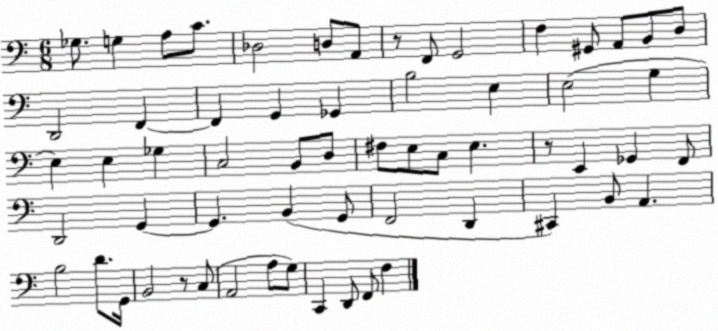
X:1
T:
M:6/8
L:1/8
K:C clef=bass
_G,3/2 =G,2 A, C3/2 | _D,4 =D, A,, | z F,, G,,4 | F,2 ^G,, A,, B,, D, |
D,,4 F,,2- | F,,2 G,,2 _G,,2 | B,4 E,2 | (E,4 G,2 |
E,2) E,2 _G,2 | C,4 B,, D, | ^F, E, C, E,3 | z E,,2 _G,,2 F,, |
D,,4 G,,2- | G,,3 (B,,2 G,, | F,,4 D,,2 | ^C,,2) B,, A,,3 |
B,4 D3/2 G,,/2 | B,,4 z (C, | A,,4 A, G,) | C,,2 D,, F,, F,2 |]